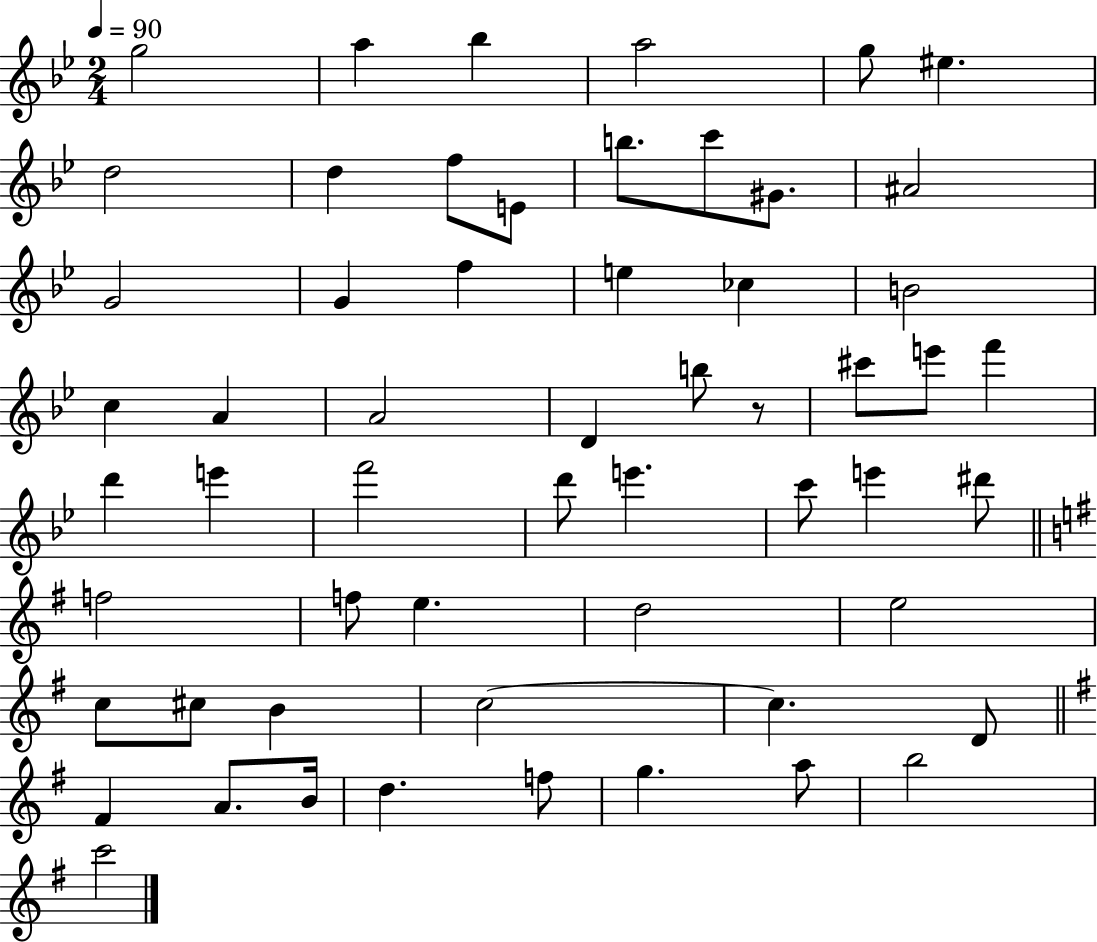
{
  \clef treble
  \numericTimeSignature
  \time 2/4
  \key bes \major
  \tempo 4 = 90
  g''2 | a''4 bes''4 | a''2 | g''8 eis''4. | \break d''2 | d''4 f''8 e'8 | b''8. c'''8 gis'8. | ais'2 | \break g'2 | g'4 f''4 | e''4 ces''4 | b'2 | \break c''4 a'4 | a'2 | d'4 b''8 r8 | cis'''8 e'''8 f'''4 | \break d'''4 e'''4 | f'''2 | d'''8 e'''4. | c'''8 e'''4 dis'''8 | \break \bar "||" \break \key g \major f''2 | f''8 e''4. | d''2 | e''2 | \break c''8 cis''8 b'4 | c''2~ | c''4. d'8 | \bar "||" \break \key g \major fis'4 a'8. b'16 | d''4. f''8 | g''4. a''8 | b''2 | \break c'''2 | \bar "|."
}